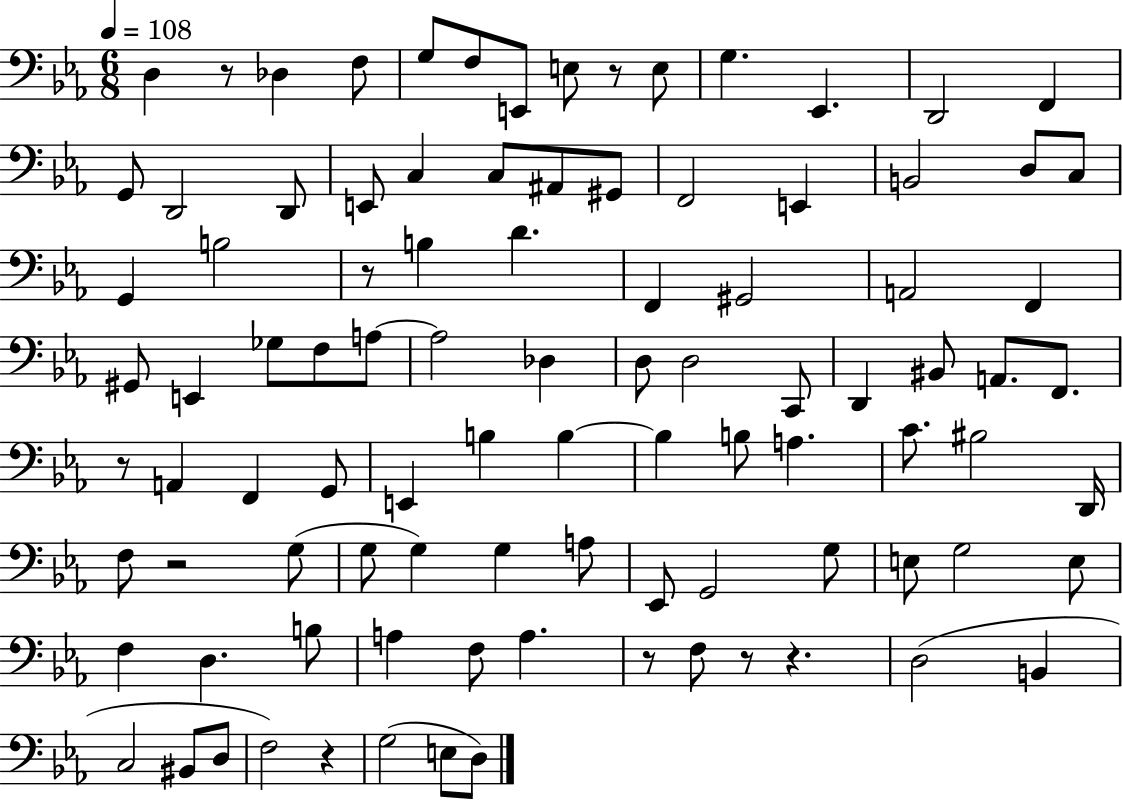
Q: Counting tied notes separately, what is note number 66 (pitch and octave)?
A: Eb2